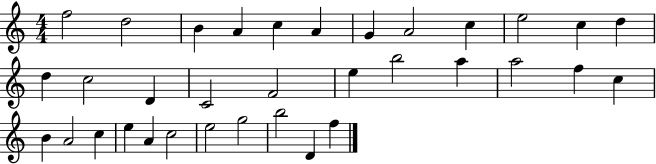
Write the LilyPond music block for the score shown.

{
  \clef treble
  \numericTimeSignature
  \time 4/4
  \key c \major
  f''2 d''2 | b'4 a'4 c''4 a'4 | g'4 a'2 c''4 | e''2 c''4 d''4 | \break d''4 c''2 d'4 | c'2 f'2 | e''4 b''2 a''4 | a''2 f''4 c''4 | \break b'4 a'2 c''4 | e''4 a'4 c''2 | e''2 g''2 | b''2 d'4 f''4 | \break \bar "|."
}